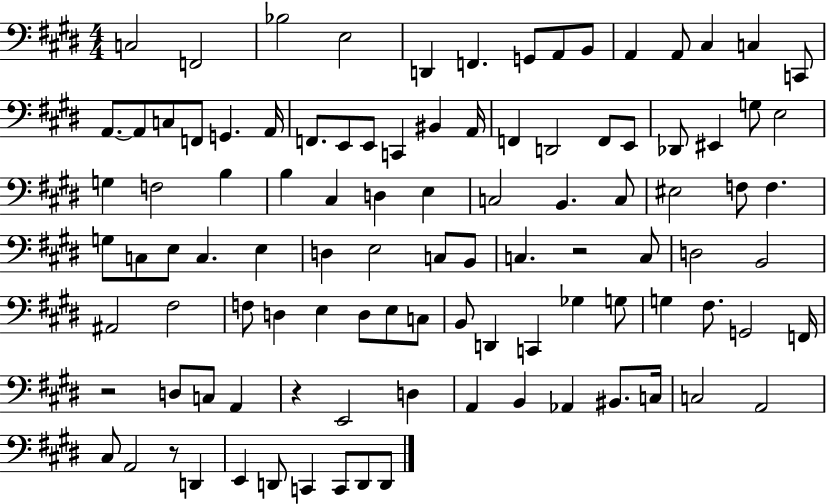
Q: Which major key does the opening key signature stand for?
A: E major